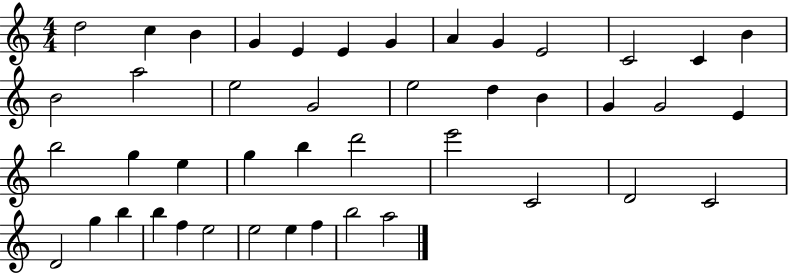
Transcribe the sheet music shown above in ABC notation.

X:1
T:
M:4/4
L:1/8
K:C
d4 c2 B2 | G2 E2 E2 G2 | A2 G2 E4 | C4 C2 B2 |
B4 a4 | e4 G4 | e4 d2 B2 | G2 G4 E2 |
b4 g2 e2 | g2 b2 d'4 | e'4 C4 | D4 C4 |
D4 g2 b2 | b2 f2 e4 | e4 e2 f2 | b4 a4 |]